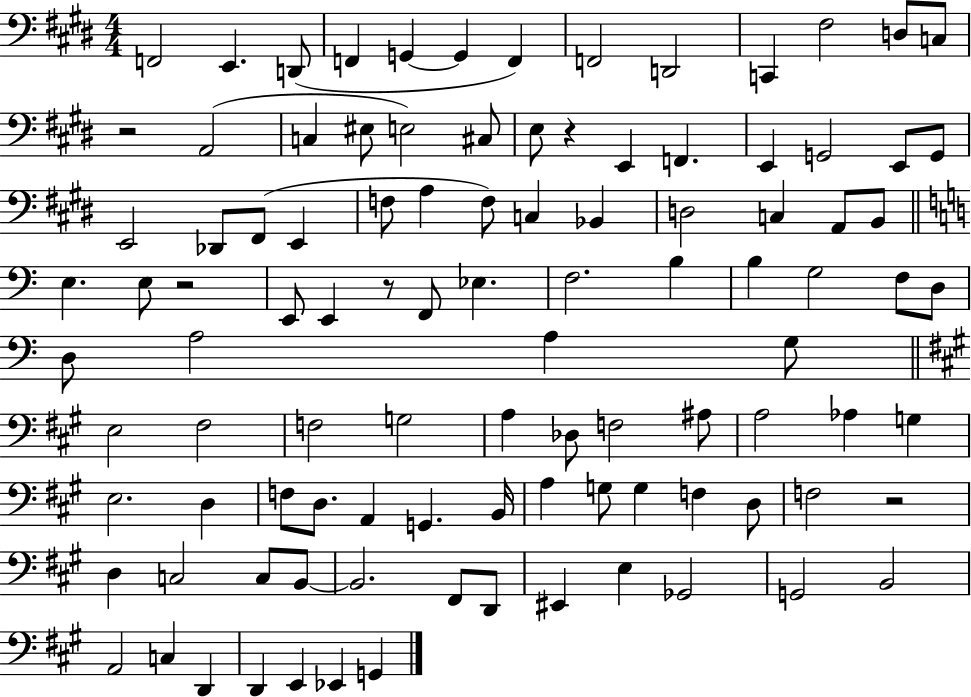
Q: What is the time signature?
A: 4/4